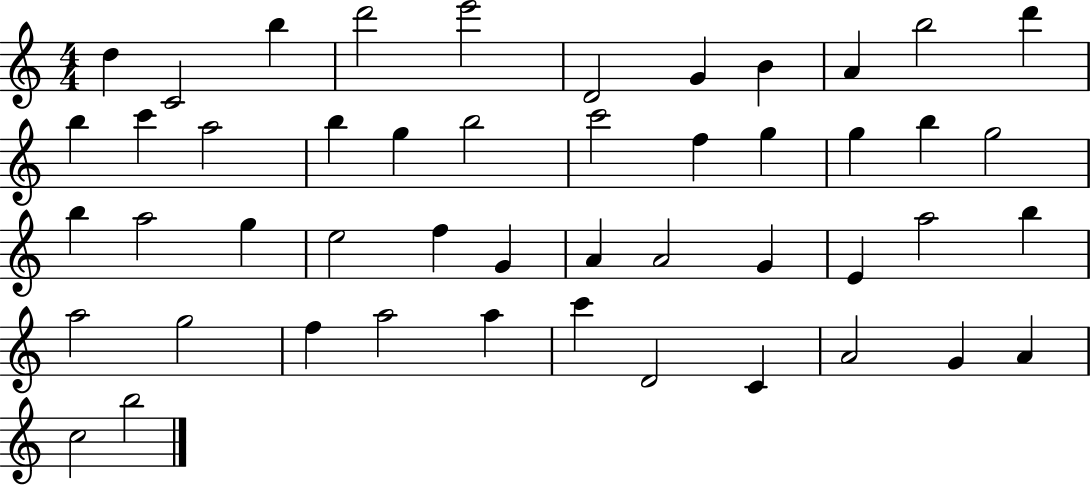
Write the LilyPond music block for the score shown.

{
  \clef treble
  \numericTimeSignature
  \time 4/4
  \key c \major
  d''4 c'2 b''4 | d'''2 e'''2 | d'2 g'4 b'4 | a'4 b''2 d'''4 | \break b''4 c'''4 a''2 | b''4 g''4 b''2 | c'''2 f''4 g''4 | g''4 b''4 g''2 | \break b''4 a''2 g''4 | e''2 f''4 g'4 | a'4 a'2 g'4 | e'4 a''2 b''4 | \break a''2 g''2 | f''4 a''2 a''4 | c'''4 d'2 c'4 | a'2 g'4 a'4 | \break c''2 b''2 | \bar "|."
}